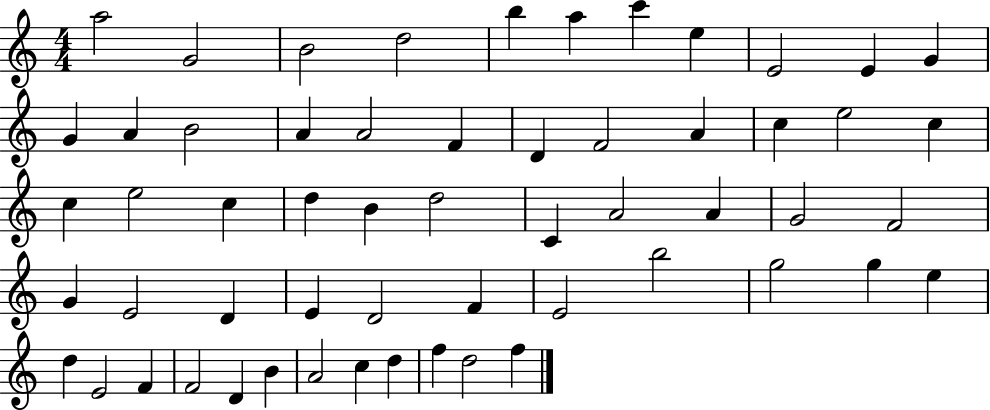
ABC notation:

X:1
T:
M:4/4
L:1/8
K:C
a4 G4 | B4 d4 | b2 a2 c'2 e2 | E4 E2 G2 |
G2 A2 B4 | A2 A4 F2 | D2 F4 A2 | c2 e4 c2 |
c2 e4 c2 | d2 B2 d4 | C2 A4 A2 | G4 F4 |
G2 E4 D2 | E2 D4 F2 | E4 b4 | g4 g2 e2 |
d2 E4 F2 | F4 D2 B2 | A4 c2 d2 | f2 d4 f2 |]